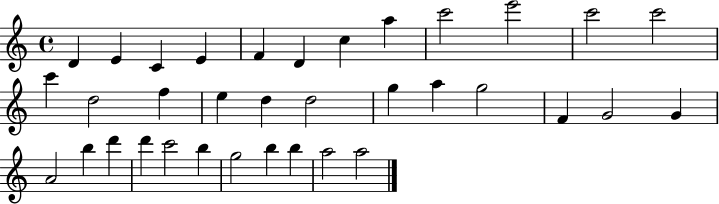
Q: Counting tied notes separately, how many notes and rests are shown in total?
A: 35